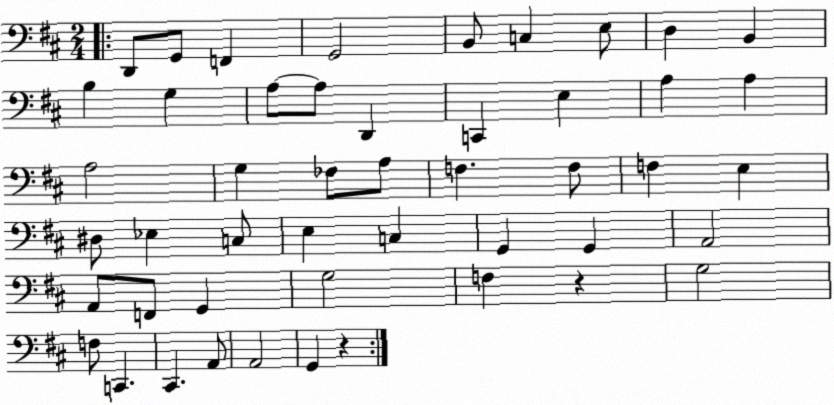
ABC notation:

X:1
T:
M:2/4
L:1/8
K:D clef=bass
|: D,, G,, =F,,2 | G,,4 | B,, =C,2 E, | D,2 B,,2 |
B,2 G,2 | A,- A, D,,2 | =C,,2 E,2 | A,2 A,2 |
A,4 | G,2 _F, A, | =F,3 =F, | =F,2 E,2 |
^D, _E,2 =C, | E,2 =C,2 | G,,2 G,,2 | A,,4 |
A,, =F,, G,,2 | G,4 | =F,2 z2 | G,4 |
=F, =C,,3 | C,,3 A,, | A,,4 | G,,2 z2 :|